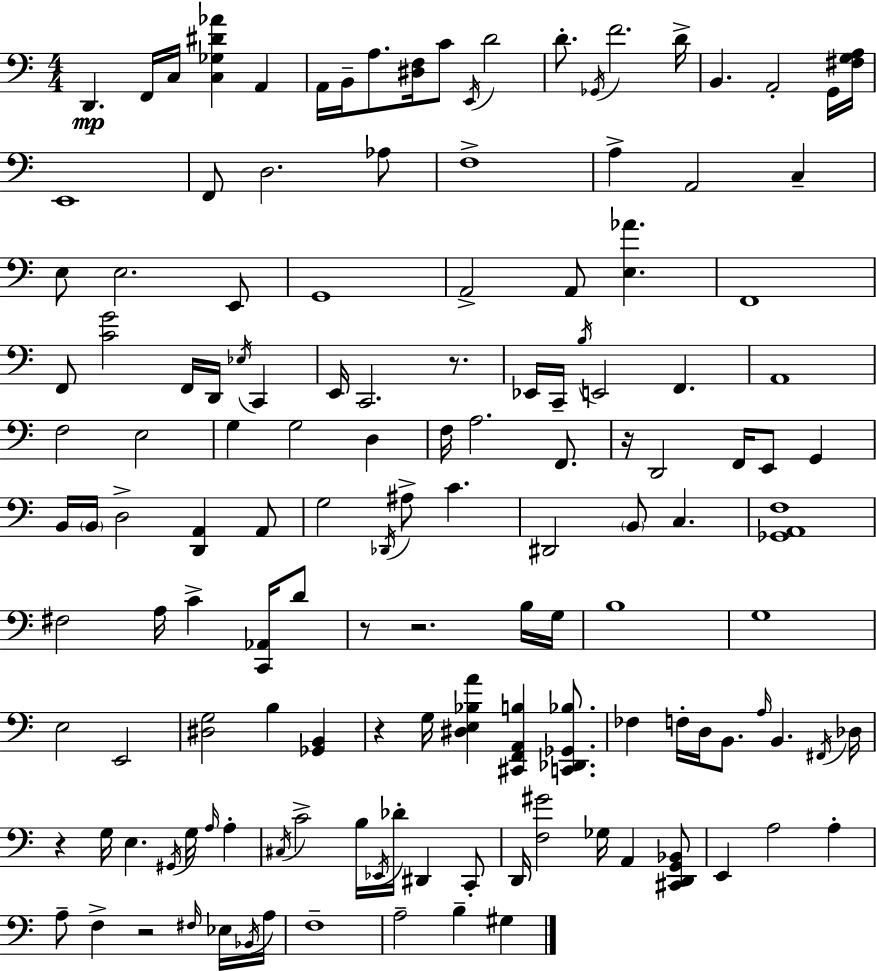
{
  \clef bass
  \numericTimeSignature
  \time 4/4
  \key c \major
  d,4.\mp f,16 c16 <c ges dis' aes'>4 a,4 | a,16 b,16-- a8. <dis f>16 c'8 \acciaccatura { e,16 } d'2 | d'8.-. \acciaccatura { ges,16 } f'2. d'16-> | b,4. a,2-. g,16 <fis g a>16 | \break e,1 | f,8 d2. aes8 | f1-> | a4-> a,2 c4-- | \break e8 e2. e,8 | g,1 | a,2-> a,8 <e aes'>4. | f,1 | \break f,8 <c' g'>2 f,16 d,16 \acciaccatura { ees16 } c,4 | e,16 c,2. r8. | ees,16 c,16-- \acciaccatura { b16 } e,2 f,4. | a,1 | \break f2 e2 | g4 g2 d4 | f16 a2. f,8. | r16 d,2 f,16 e,8 g,4 | \break b,16 \parenthesize b,16 d2-> <d, a,>4 a,8 | g2 \acciaccatura { des,16 } ais8-> c'4. | dis,2 \parenthesize b,8 c4. | <ges, a, f>1 | \break fis2 a16 c'4-> <c, aes,>16 d'8 | r8 r2. b16 g16 | b1 | g1 | \break e2 e,2 | <dis g>2 b4 <ges, b,>4 | r4 g16 <dis e bes a'>4 <cis, f, a, b>4 <c, des, ges, bes>8. | fes4 f16-. d16 b,8. \grace { a16 } b,4. \acciaccatura { fis,16 } des16 | \break r4 g16 e4. \acciaccatura { gis,16 } g16 \grace { a16 } a4-. | \acciaccatura { cis16 } c'2-> b16 \acciaccatura { ees,16 } des'16-. dis,4 c,8-. | d,16 <f gis'>2 ges16 a,4 <cis, d, g, bes,>8 | e,4 a2 a4-. | \break a8-- f4-> r2 \grace { fis16 } ees16 \acciaccatura { bes,16 } a16 | f1-- | a2-- b4-- gis4 | \bar "|."
}